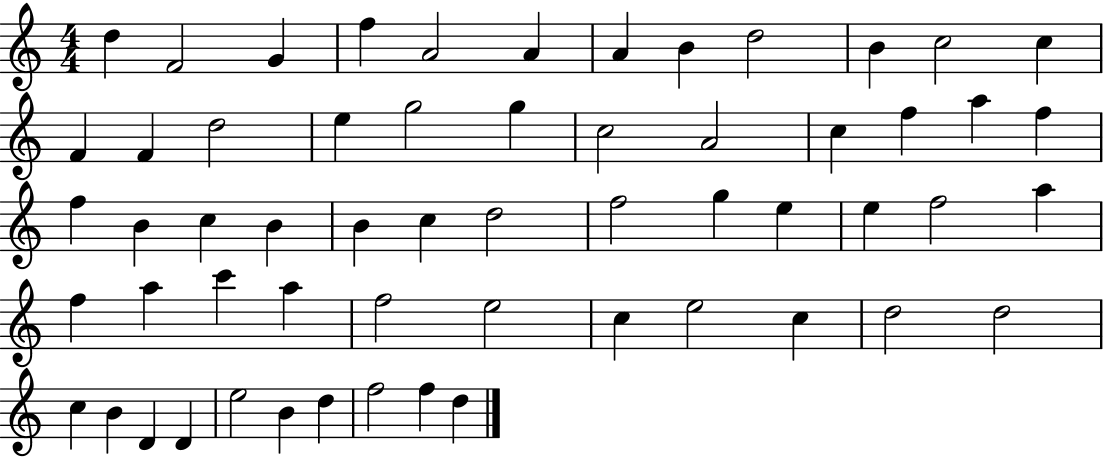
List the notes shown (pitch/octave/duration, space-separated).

D5/q F4/h G4/q F5/q A4/h A4/q A4/q B4/q D5/h B4/q C5/h C5/q F4/q F4/q D5/h E5/q G5/h G5/q C5/h A4/h C5/q F5/q A5/q F5/q F5/q B4/q C5/q B4/q B4/q C5/q D5/h F5/h G5/q E5/q E5/q F5/h A5/q F5/q A5/q C6/q A5/q F5/h E5/h C5/q E5/h C5/q D5/h D5/h C5/q B4/q D4/q D4/q E5/h B4/q D5/q F5/h F5/q D5/q